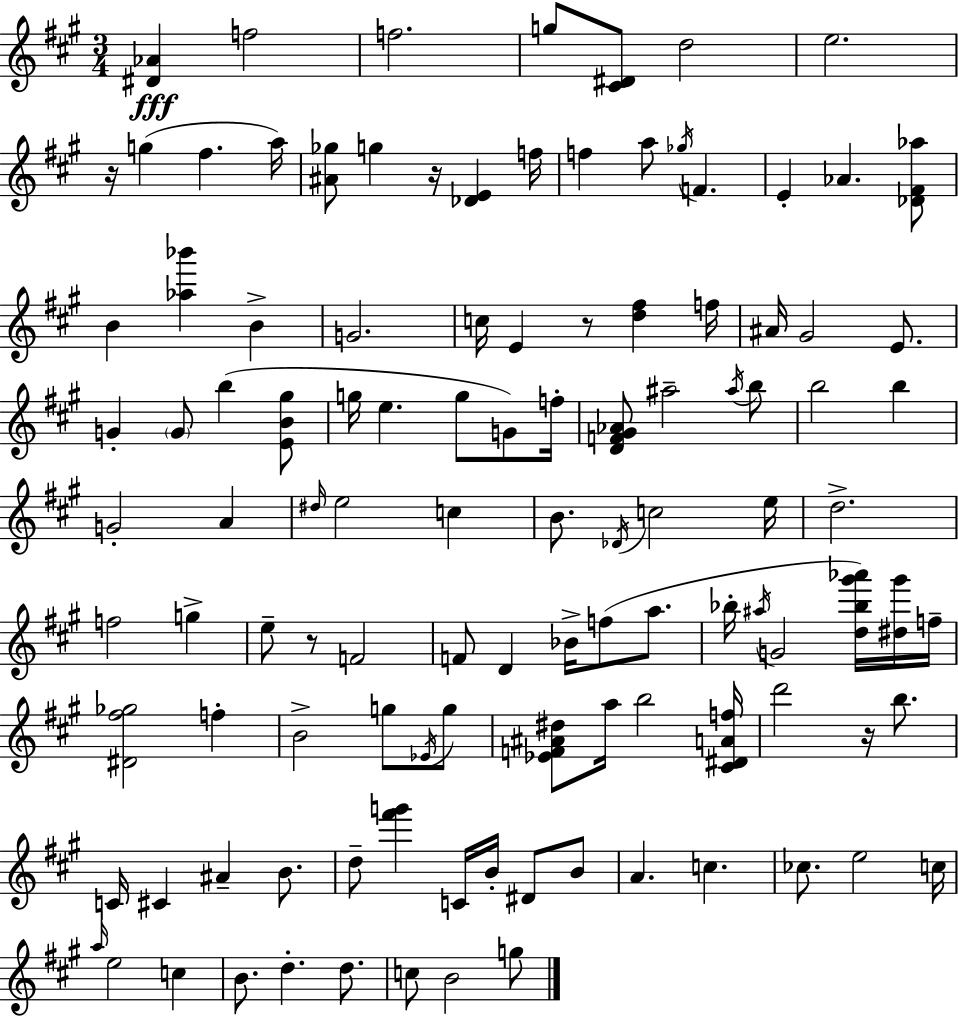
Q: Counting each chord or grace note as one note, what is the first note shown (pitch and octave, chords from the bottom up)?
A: [D#4,Ab4]